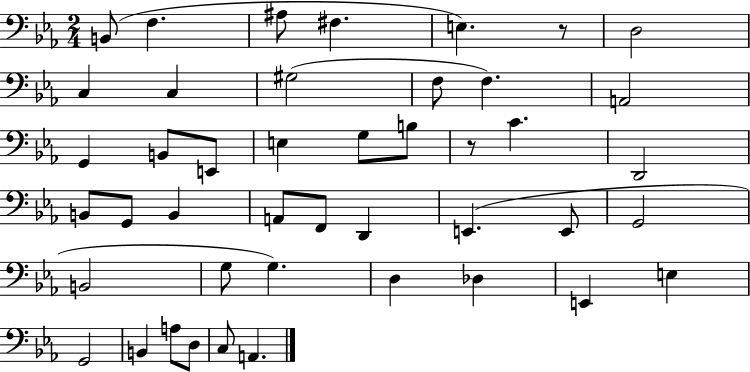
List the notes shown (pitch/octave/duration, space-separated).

B2/e F3/q. A#3/e F#3/q. E3/q. R/e D3/h C3/q C3/q G#3/h F3/e F3/q. A2/h G2/q B2/e E2/e E3/q G3/e B3/e R/e C4/q. D2/h B2/e G2/e B2/q A2/e F2/e D2/q E2/q. E2/e G2/h B2/h G3/e G3/q. D3/q Db3/q E2/q E3/q G2/h B2/q A3/e D3/e C3/e A2/q.